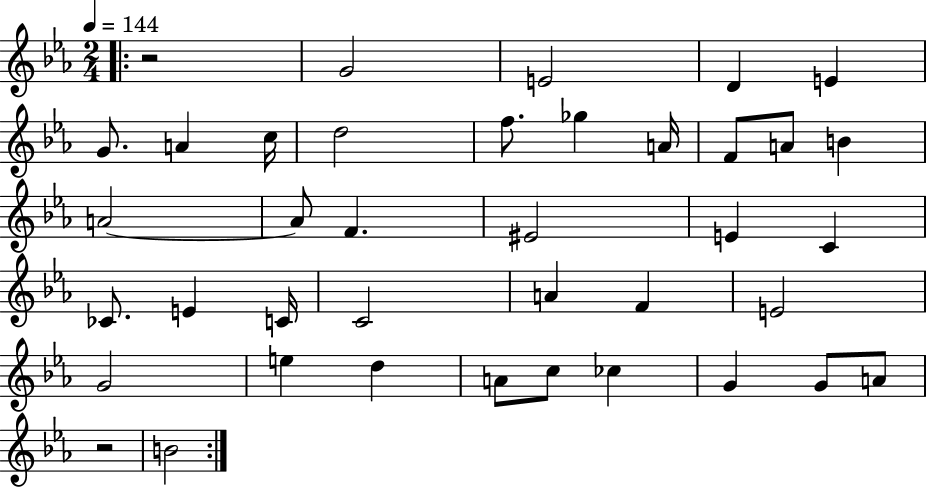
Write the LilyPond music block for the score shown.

{
  \clef treble
  \numericTimeSignature
  \time 2/4
  \key ees \major
  \tempo 4 = 144
  \repeat volta 2 { \bar ".|:" r2 | g'2 | e'2 | d'4 e'4 | \break g'8. a'4 c''16 | d''2 | f''8. ges''4 a'16 | f'8 a'8 b'4 | \break a'2~ | a'8 f'4. | eis'2 | e'4 c'4 | \break ces'8. e'4 c'16 | c'2 | a'4 f'4 | e'2 | \break g'2 | e''4 d''4 | a'8 c''8 ces''4 | g'4 g'8 a'8 | \break r2 | b'2 | }
}